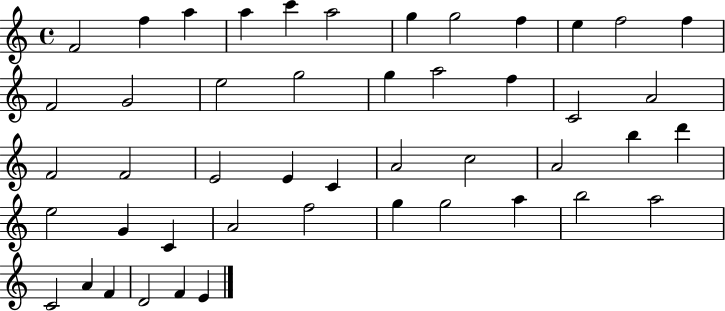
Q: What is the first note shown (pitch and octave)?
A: F4